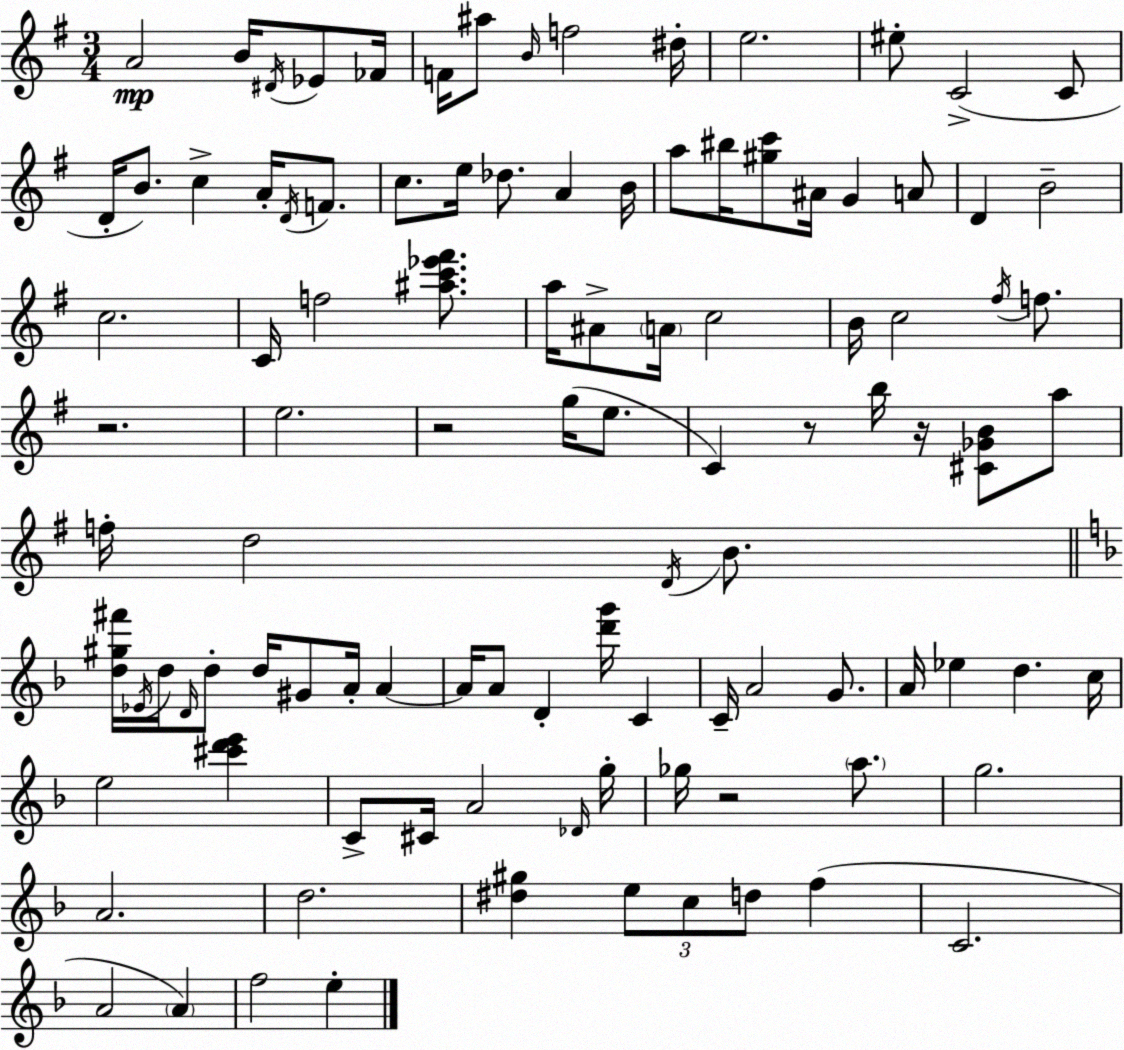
X:1
T:
M:3/4
L:1/8
K:G
!mp!A4 B/2 {/^D/2} _E _F/2 | =F/2 ^a {B/2} =f4 .^d/2 | e6 | .^e (!accent!C4 C |
.D/2 B3/2) !accent!c2 .A/2 {/D/2} =F3/2 | c3/2 e/2 _d3/2 A2 B/2 | a ^b/2 [^gc'] ^A/2 =G2 =A | D2 !tenuto!B4 |
c6 | C/2 =f4 [^ac'_e'^f']3/2 | a/2 !accent!^A =A/2 c4 | B/2 c4 {/f/2} =f3/2 |
z6 | e6 | z4 (g/2 e3/2 | C2) z b/2 z/2 [^C_GB] a |
.=f/2 d4 {/D/2} B3/2 ||
K:F
[d^g^f']/2 {/_E/2} d/2 {D/2} .d d/2 ^G .A/2 A2- | A/2 A .D2 [d'g']/2 C2 | !tenuto!C/2 A4 G3/2 | A/2 _e2 d3 c/2 |
e4 [^c'd'e']2 | !accent!C ^C/2 A4 {_D/2} .g/2 | _g/2 z4 a3/2 | g6 |
A6 | d6 | [^d^g]2 (3e c =d (f2 | C6 |
A4 A2) | f4 .e2 |]